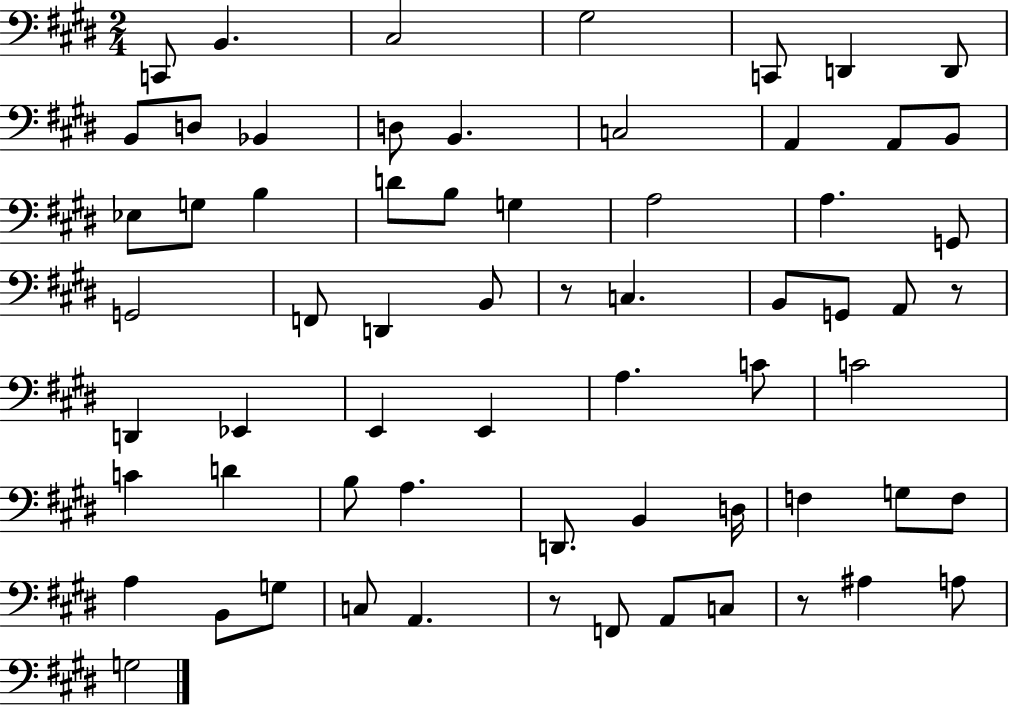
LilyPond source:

{
  \clef bass
  \numericTimeSignature
  \time 2/4
  \key e \major
  c,8 b,4. | cis2 | gis2 | c,8 d,4 d,8 | \break b,8 d8 bes,4 | d8 b,4. | c2 | a,4 a,8 b,8 | \break ees8 g8 b4 | d'8 b8 g4 | a2 | a4. g,8 | \break g,2 | f,8 d,4 b,8 | r8 c4. | b,8 g,8 a,8 r8 | \break d,4 ees,4 | e,4 e,4 | a4. c'8 | c'2 | \break c'4 d'4 | b8 a4. | d,8. b,4 d16 | f4 g8 f8 | \break a4 b,8 g8 | c8 a,4. | r8 f,8 a,8 c8 | r8 ais4 a8 | \break g2 | \bar "|."
}